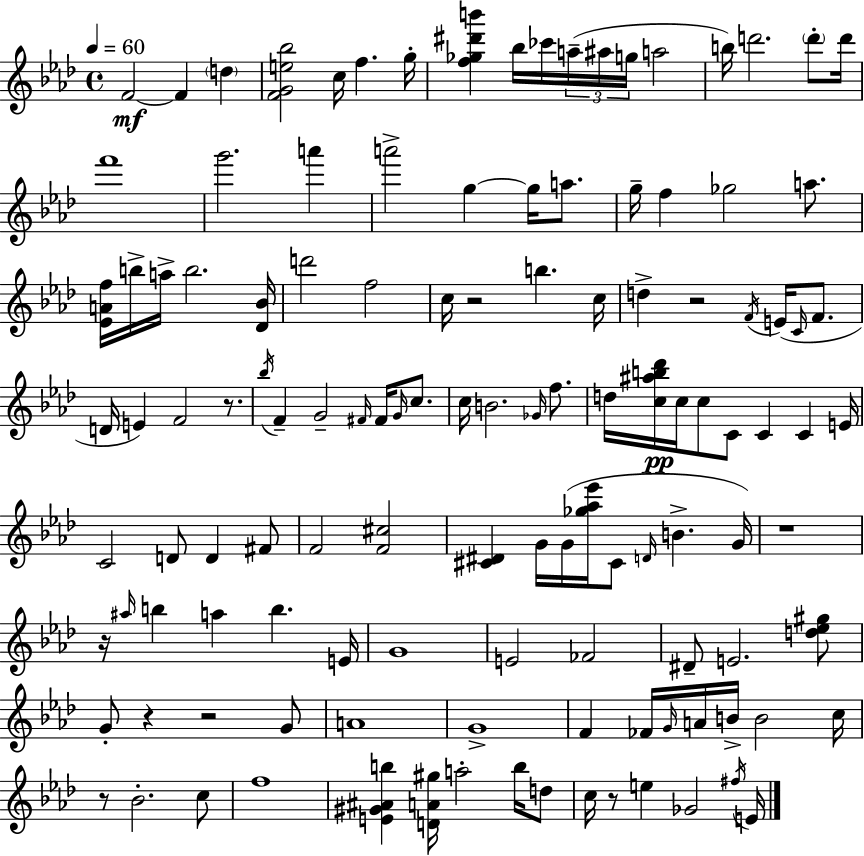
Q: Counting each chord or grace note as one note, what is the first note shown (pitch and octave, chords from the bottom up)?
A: F4